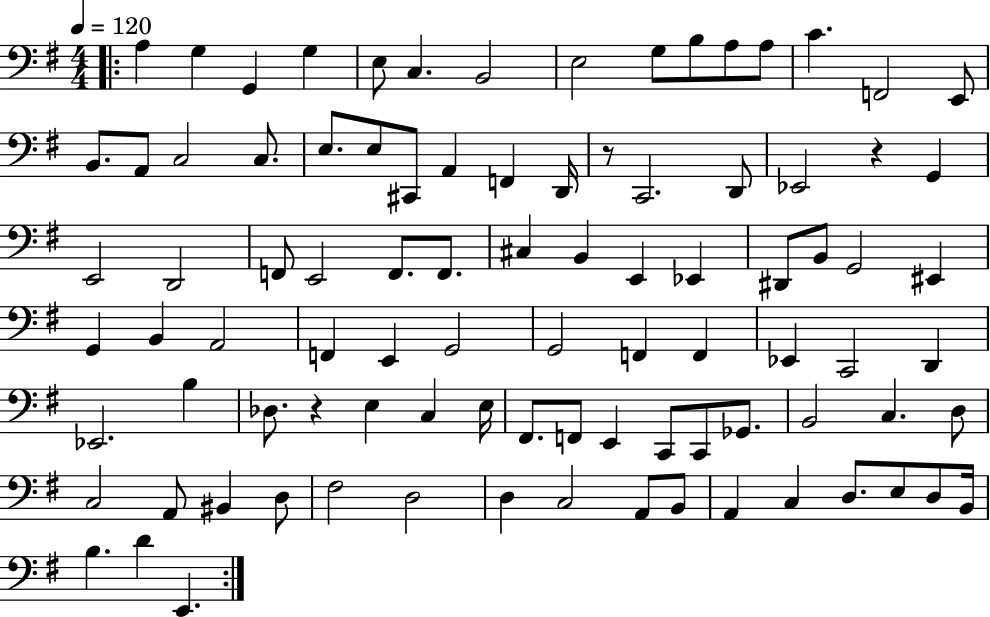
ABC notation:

X:1
T:
M:4/4
L:1/8
Q:1/4=120
K:G clef=bass
|: A,2 G,2 G,,2 G,2 | E, C,3 B,,4 | E,4 G, B, A, A, | C3 =F,,4 E,, |
B,,3/2 A,, C,4 C,3/2 | E,3/2 E, ^C,, A,,2 =F,,2 D,,/2 | z C,,6 D,, | _E,,4 z2 G,,2 |
E,,4 D,,4 | =F,, E,,4 =F,,3/2 =F,,3/2 | ^C,2 B,,2 E,,2 _E,,2 | ^D,, B,, G,,4 ^E,,2 |
G,,2 B,,2 A,,4 | =F,,2 E,,2 G,,4 | G,,4 =F,,2 =F,,2 | _E,,2 C,,4 D,,2 |
_E,,6 B,2 | _D,3/2 z2 E,2 C,2 E,/2 | F,,3/2 =F,, E,,2 C,, C,, _G,,3/2 | B,,4 C,3 D, |
C,4 A,, ^B,,2 D, | F,4 D,4 | D,2 C,4 A,, B,, | A,,2 C,2 D,3/2 E, D, B,,/2 |
B,3 D2 E,,3 :|